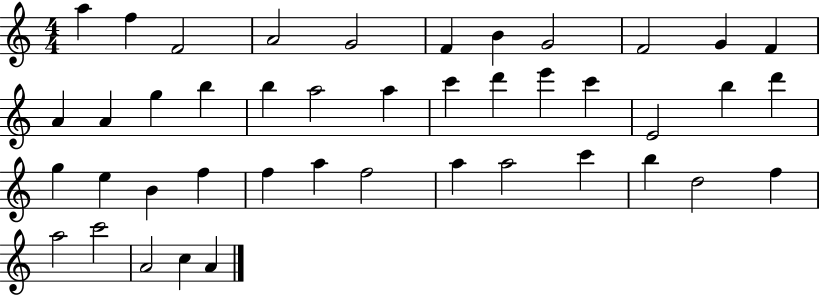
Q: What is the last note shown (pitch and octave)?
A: A4